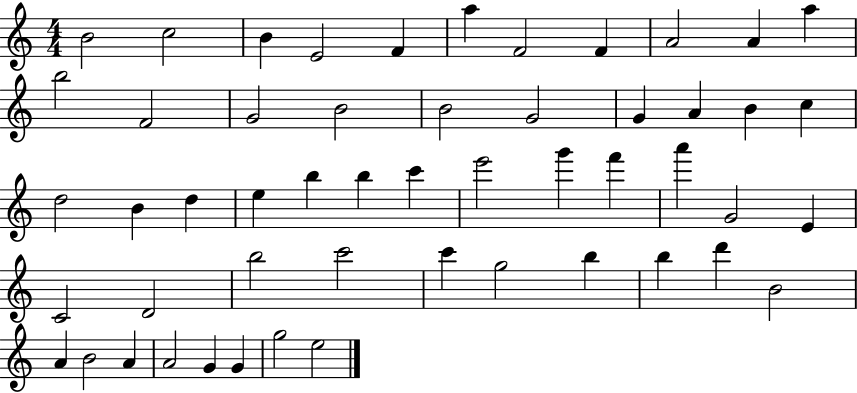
X:1
T:
M:4/4
L:1/8
K:C
B4 c4 | B2 E4 F2 | a2 F4 F2 | A4 A2 a2 |
b4 F4 | G4 B4 | B4 G4 | G2 A2 B2 c2 |
d4 B2 d2 | e2 b2 b2 c'2 | e'4 g'2 f'2 | a'2 G4 E2 |
C4 D4 | b4 c'4 | c'2 g4 b2 | b2 d'2 B4 |
A2 B4 A2 | A4 G2 G2 | g4 e4 |]